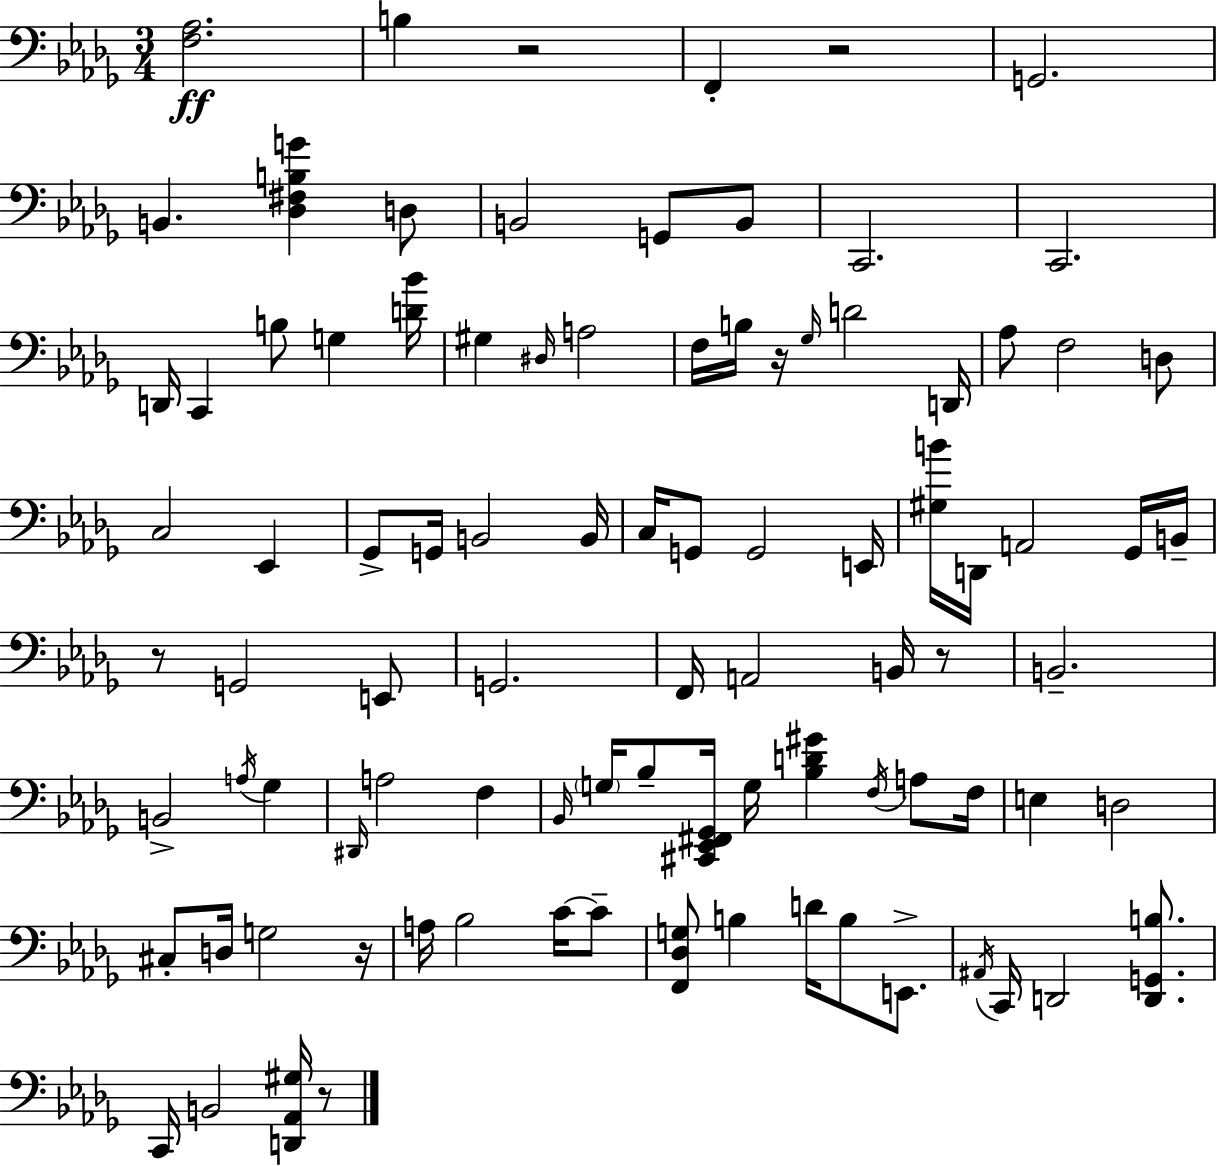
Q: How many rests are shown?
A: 7